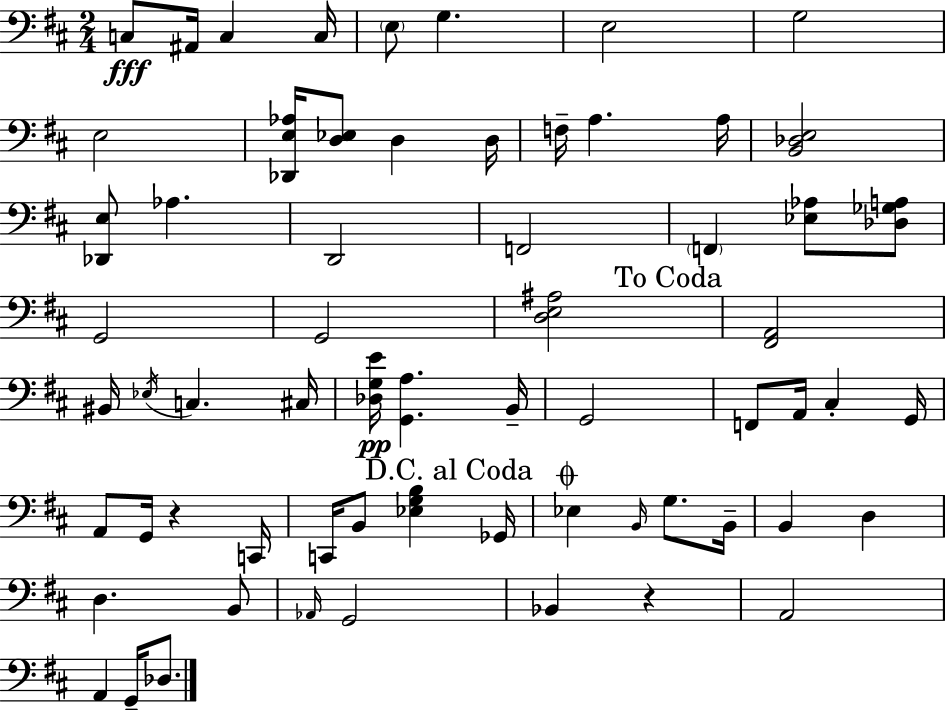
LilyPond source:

{
  \clef bass
  \numericTimeSignature
  \time 2/4
  \key d \major
  c8\fff ais,16 c4 c16 | \parenthesize e8 g4. | e2 | g2 | \break e2 | <des, e aes>16 <d ees>8 d4 d16 | f16-- a4. a16 | <b, des e>2 | \break <des, e>8 aes4. | d,2 | f,2 | \parenthesize f,4 <ees aes>8 <des ges a>8 | \break g,2 | g,2 | <d e ais>2 | \once \override Score.RehearsalMark.break-visibility = #begin-of-line-invisible \once \override Score.RehearsalMark.self-alignment-X = #RIGHT \mark "To Coda" <fis, a,>2 | \break bis,16 \acciaccatura { ees16 } c4. cis16 | <des g e'>16\pp <g, a>4. b,16-- | g,2 | f,8 a,16 cis4-. g,16 | \break a,8 g,16 r4 c,16 | c,16 b,8 <ees g b>4 ges,16 | \once \override Score.RehearsalMark.break-visibility = #begin-of-line-invisible \once \override Score.RehearsalMark.self-alignment-X = #RIGHT \mark "D.C. al Coda" <>^\markup { \musicglyph "scripts.coda" } ees4 \grace { b,16 } g8. b,16-- | b,4 d4 | \break d4. b,8 | \grace { aes,16 } g,2 | bes,4 r4 | a,2 | \break a,4 g,16-- des8. | \bar "|."
}